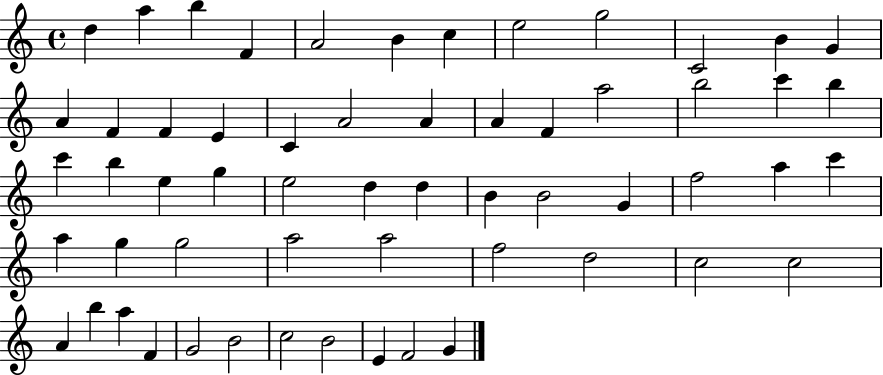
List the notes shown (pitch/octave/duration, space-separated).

D5/q A5/q B5/q F4/q A4/h B4/q C5/q E5/h G5/h C4/h B4/q G4/q A4/q F4/q F4/q E4/q C4/q A4/h A4/q A4/q F4/q A5/h B5/h C6/q B5/q C6/q B5/q E5/q G5/q E5/h D5/q D5/q B4/q B4/h G4/q F5/h A5/q C6/q A5/q G5/q G5/h A5/h A5/h F5/h D5/h C5/h C5/h A4/q B5/q A5/q F4/q G4/h B4/h C5/h B4/h E4/q F4/h G4/q